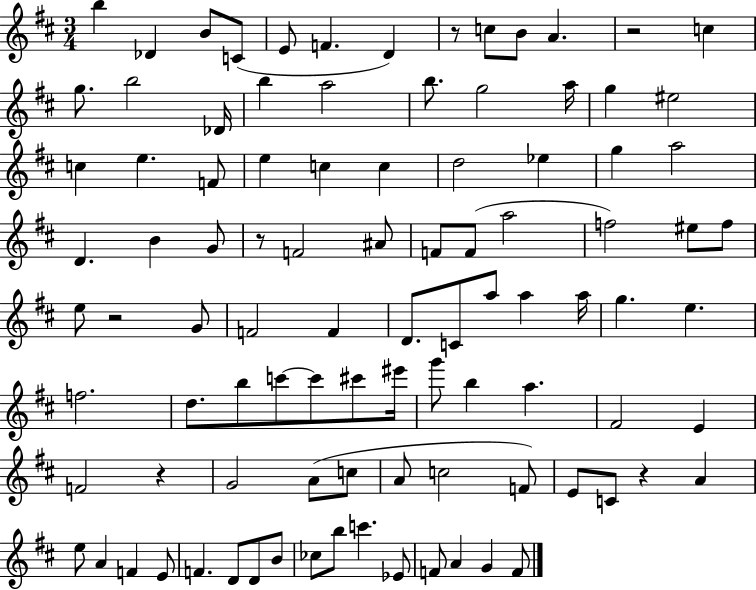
B5/q Db4/q B4/e C4/e E4/e F4/q. D4/q R/e C5/e B4/e A4/q. R/h C5/q G5/e. B5/h Db4/s B5/q A5/h B5/e. G5/h A5/s G5/q E#5/h C5/q E5/q. F4/e E5/q C5/q C5/q D5/h Eb5/q G5/q A5/h D4/q. B4/q G4/e R/e F4/h A#4/e F4/e F4/e A5/h F5/h E#5/e F5/e E5/e R/h G4/e F4/h F4/q D4/e. C4/e A5/e A5/q A5/s G5/q. E5/q. F5/h. D5/e. B5/e C6/e C6/e C#6/e E#6/s G6/e B5/q A5/q. F#4/h E4/q F4/h R/q G4/h A4/e C5/e A4/e C5/h F4/e E4/e C4/e R/q A4/q E5/e A4/q F4/q E4/e F4/q. D4/e D4/e B4/e Cb5/e B5/e C6/q. Eb4/e F4/e A4/q G4/q F4/e